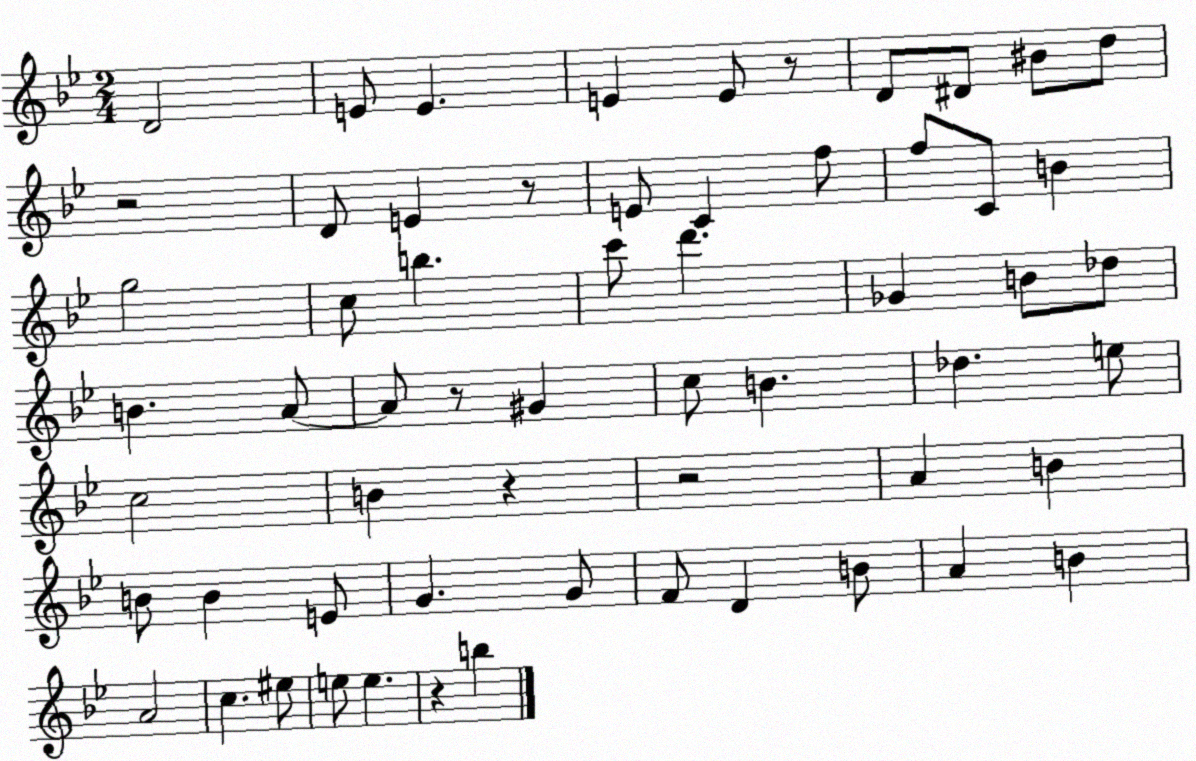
X:1
T:
M:2/4
L:1/8
K:Bb
D4 | =E =E3 | =E2 =E z | D ^D ^B =d |
z4 | D =E2 z | =E C2 f | f C =B2 |
g4 | c =b3 | c' d'3 | _G2 =B _d |
=B3 A- | A z ^G2 | c =B3 | _d3 =e |
c4 | =B2 z2 | z4 | A2 =B2 |
=B =B2 =E | G3 G | F D2 =B | A2 =B2 |
A4 | c3 ^e | =e =e3 | z2 =b2 |]